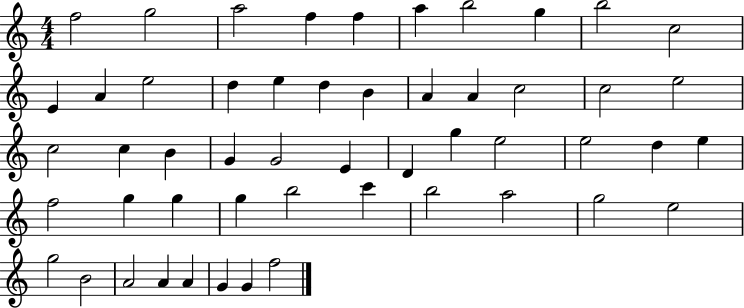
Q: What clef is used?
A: treble